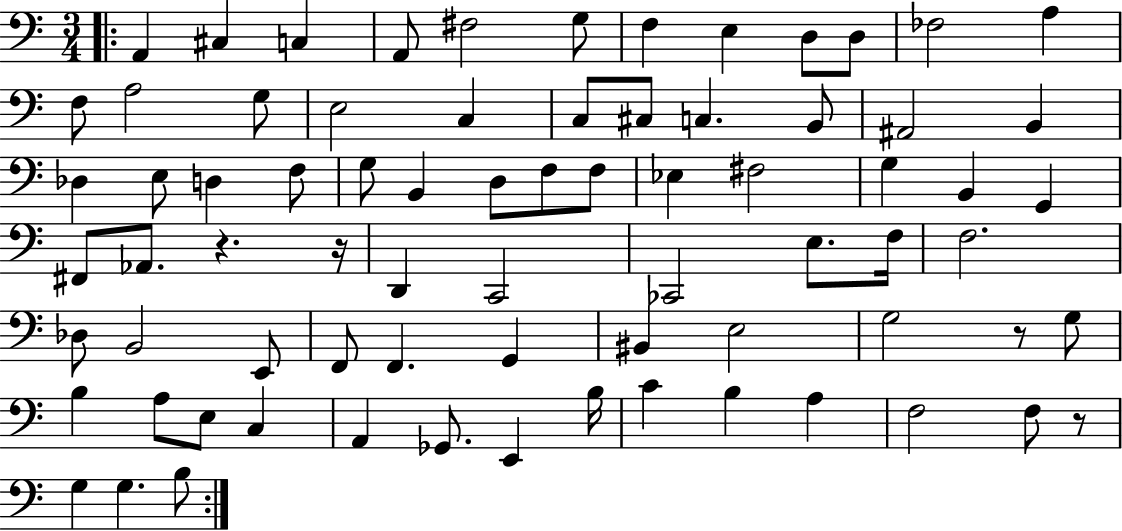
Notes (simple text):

A2/q C#3/q C3/q A2/e F#3/h G3/e F3/q E3/q D3/e D3/e Fb3/h A3/q F3/e A3/h G3/e E3/h C3/q C3/e C#3/e C3/q. B2/e A#2/h B2/q Db3/q E3/e D3/q F3/e G3/e B2/q D3/e F3/e F3/e Eb3/q F#3/h G3/q B2/q G2/q F#2/e Ab2/e. R/q. R/s D2/q C2/h Cb2/h E3/e. F3/s F3/h. Db3/e B2/h E2/e F2/e F2/q. G2/q B#2/q E3/h G3/h R/e G3/e B3/q A3/e E3/e C3/q A2/q Gb2/e. E2/q B3/s C4/q B3/q A3/q F3/h F3/e R/e G3/q G3/q. B3/e